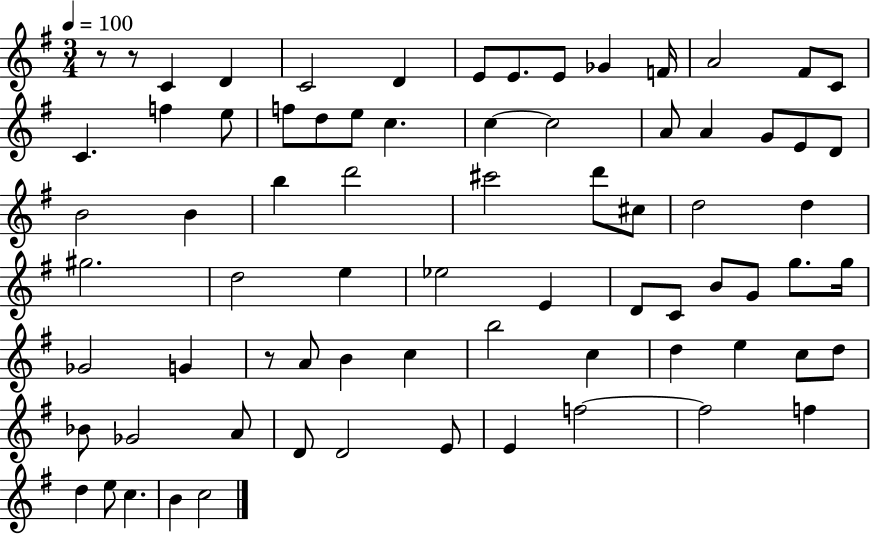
{
  \clef treble
  \numericTimeSignature
  \time 3/4
  \key g \major
  \tempo 4 = 100
  r8 r8 c'4 d'4 | c'2 d'4 | e'8 e'8. e'8 ges'4 f'16 | a'2 fis'8 c'8 | \break c'4. f''4 e''8 | f''8 d''8 e''8 c''4. | c''4~ c''2 | a'8 a'4 g'8 e'8 d'8 | \break b'2 b'4 | b''4 d'''2 | cis'''2 d'''8 cis''8 | d''2 d''4 | \break gis''2. | d''2 e''4 | ees''2 e'4 | d'8 c'8 b'8 g'8 g''8. g''16 | \break ges'2 g'4 | r8 a'8 b'4 c''4 | b''2 c''4 | d''4 e''4 c''8 d''8 | \break bes'8 ges'2 a'8 | d'8 d'2 e'8 | e'4 f''2~ | f''2 f''4 | \break d''4 e''8 c''4. | b'4 c''2 | \bar "|."
}